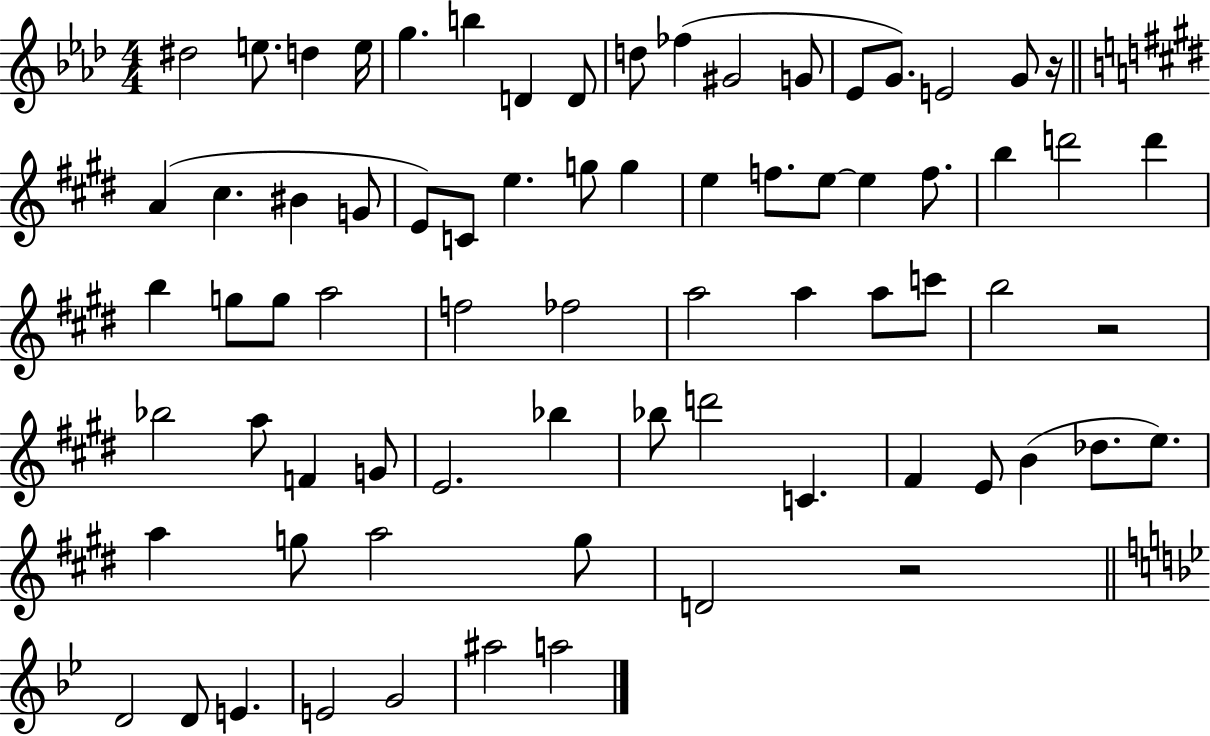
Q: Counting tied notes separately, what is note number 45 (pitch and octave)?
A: Bb5